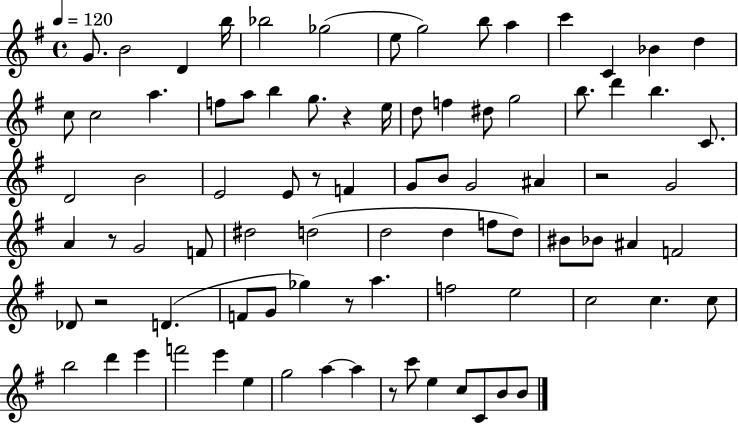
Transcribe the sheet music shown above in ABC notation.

X:1
T:
M:C
L:1/8
Q:1/4=120
K:G
G3/2 B4 D2 b/2 | _b4 (_g4 | e g4) b a2 | c'2 C2 _B2 d2 |
c c4 a3 | =f a b2 g3/2 z2 e/2 | d =f2 ^d g4 | b3/2 d'2 b3 C3/2 |
D4 B4 | E4 E z =F2 | G B G4 ^A2 | z4 G4 |
A2 z G4 =F | ^d4 (=d4 | d4 d2 =f d) | ^B _B ^A2 =F4 |
_D z4 (=D3 | =F G _g2) z a3 | =f4 e4 | c4 c3 c |
b4 d'2 e'2 | =f'4 e'2 e2 | g4 a2- a2 | z c' e2 c C B B |]